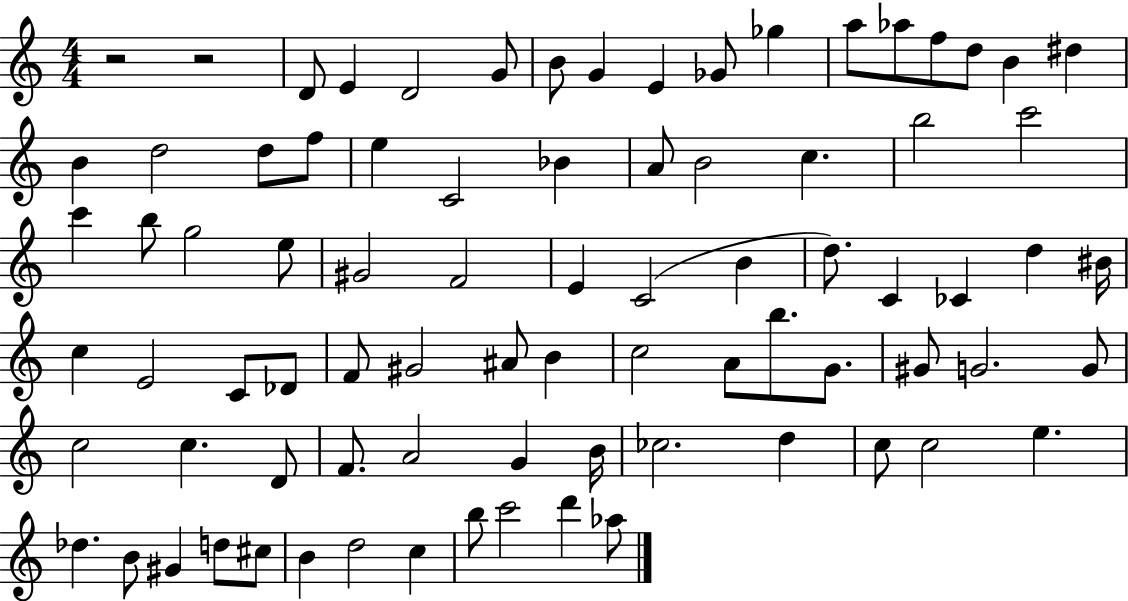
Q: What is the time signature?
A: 4/4